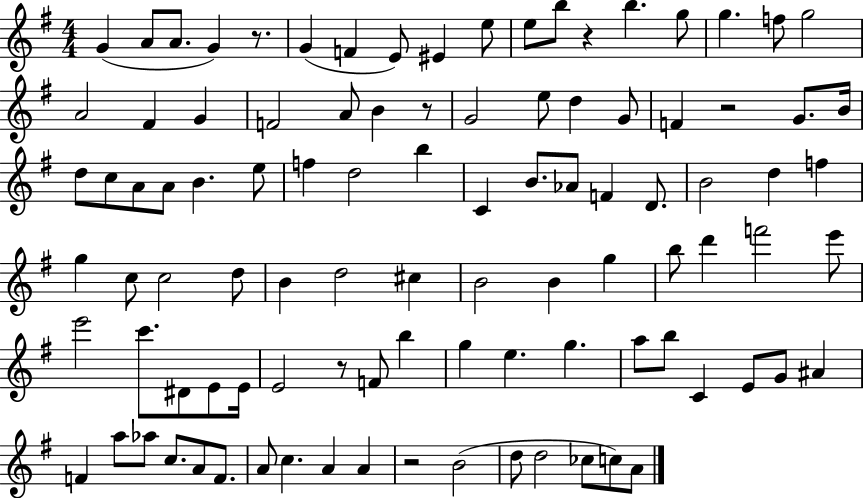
X:1
T:
M:4/4
L:1/8
K:G
(G2 A A3/2 G2) z3/2 | (G2 =F2 E) ^E2 =e | e b z2 b3 g | g3 =f g4 |
A4 F2 G2 | =F4 A B2 z | G4 e d2 G | =F2 z4 G3/2 B/2 |
d c A A B3 e | =f2 d4 b2 | C2 B3/2 _A =F2 D3/2 | B4 d2 =f2 |
g2 c c4 d | B2 d4 ^c2 | B4 B2 g2 | b d'2 =f'4 e' |
e'4 c'3/2 ^D E E/2 | E4 z =F b2 | g2 e3 g3 | a b C2 E G ^A2 |
=F2 a _a c3/2 =A =F3/2 | A c3 A2 A2 | z4 (B4 | d d4 _c =c) A |]